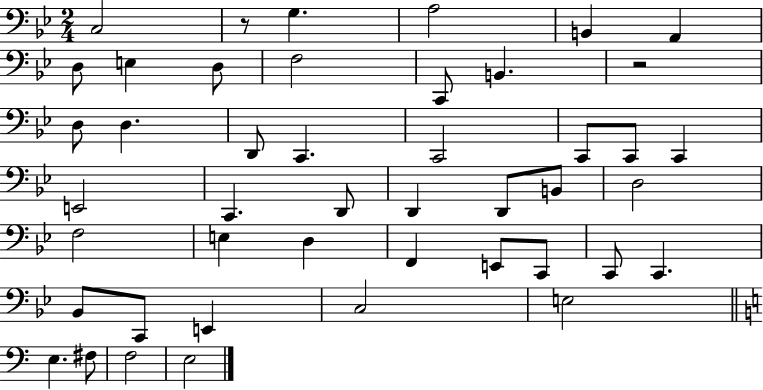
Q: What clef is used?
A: bass